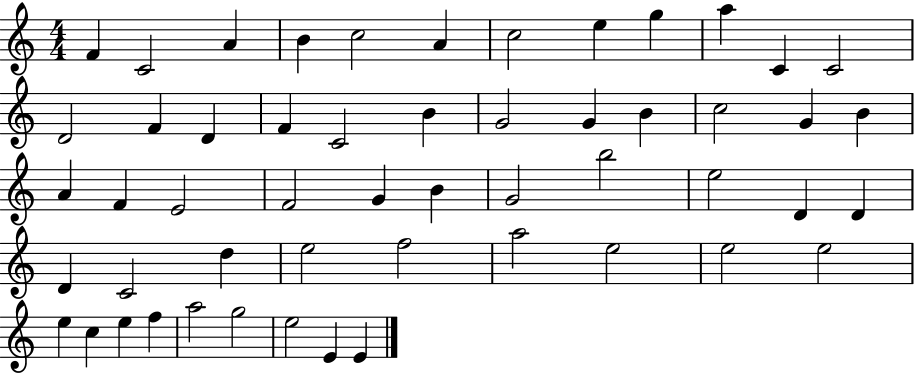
F4/q C4/h A4/q B4/q C5/h A4/q C5/h E5/q G5/q A5/q C4/q C4/h D4/h F4/q D4/q F4/q C4/h B4/q G4/h G4/q B4/q C5/h G4/q B4/q A4/q F4/q E4/h F4/h G4/q B4/q G4/h B5/h E5/h D4/q D4/q D4/q C4/h D5/q E5/h F5/h A5/h E5/h E5/h E5/h E5/q C5/q E5/q F5/q A5/h G5/h E5/h E4/q E4/q